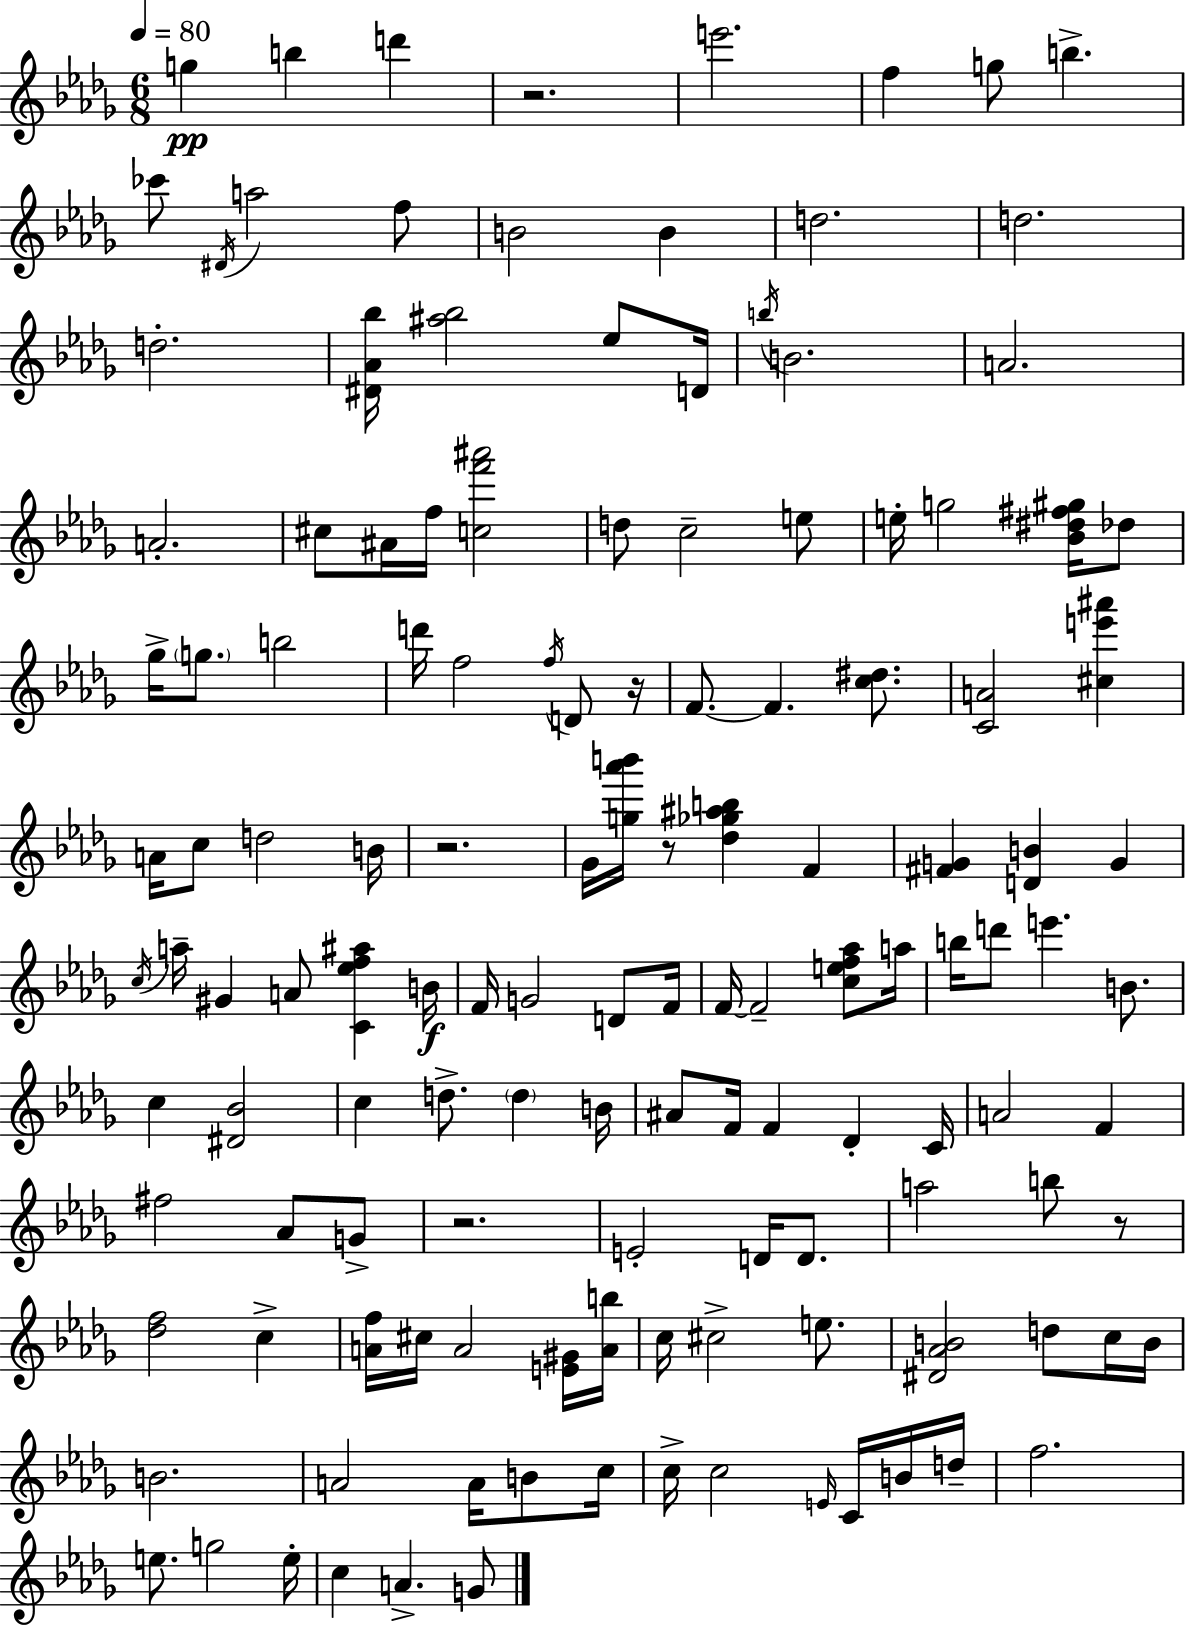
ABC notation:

X:1
T:
M:6/8
L:1/8
Q:1/4=80
K:Bbm
!pp!=g2 =b2 =d'2 | z6 | =e'6 | f2 =g !accent!=b3 |
_c' {/^D/2} =a4 f | =B4 =B2 | =d6 | =d6 |
.=d6 | [^DAb]/2 [^ab]4 e =D/2 | {/=b/2} =B6 | =A6 |
.=A6 | ^c ^A/2 f/2 [=cf'^a']4 | =d !tenuto!c4 =e | .=e/2 =g4 [B^d^f^g]/2 _d |
!accent!g/2 =g3/2 =b4 | =d'/2 f4 {/f/2} =D z/2 | F3/2- F3 [c^d]3/2 | [C=A]4 [^c=e'^a']2 |
=A/2 c =d4 =B/2 | z6 | G/2 [=ga'=b']/2 z [d_g^a=b]2 F2 | [^F=G]2 [=D=B]2 =G2 |
{/c/2} !tenuto!=a/2 ^G2 =A [Cef^a]2 !f!=B/2 | F/2 =G4 =D F/2 | F/2- !tenuto!F4 [c=efa] =a/2 | =b/2 =d' =e'3 =B3/2 |
c2 [^DB]4 | c2 !accent!=d3/2 =d2 =B/2 | ^A F/2 F2 .D2 C/2 | =A4 F2 |
^f4 A !accent!=G | z6 | .=E4 =D/2 =D3/2 | =a4 =b z |
[df]4 !accent!c2 | [=Af]/2 ^c/2 =A4 [=E^G]/2 [=A=b]/2 | c/2 !accent!^c4 =e3/2 | [^DA=B]4 =d c/2 =B/2 |
=B6 | =A4 =A/2 =B c/2 | !accent!c/2 c4 {=E/2} C/2 =B/2 !tenuto!=d/2 | f6 |
=e3/2 =g4 .=e/2 | c2 !accent!=A3 =G |]